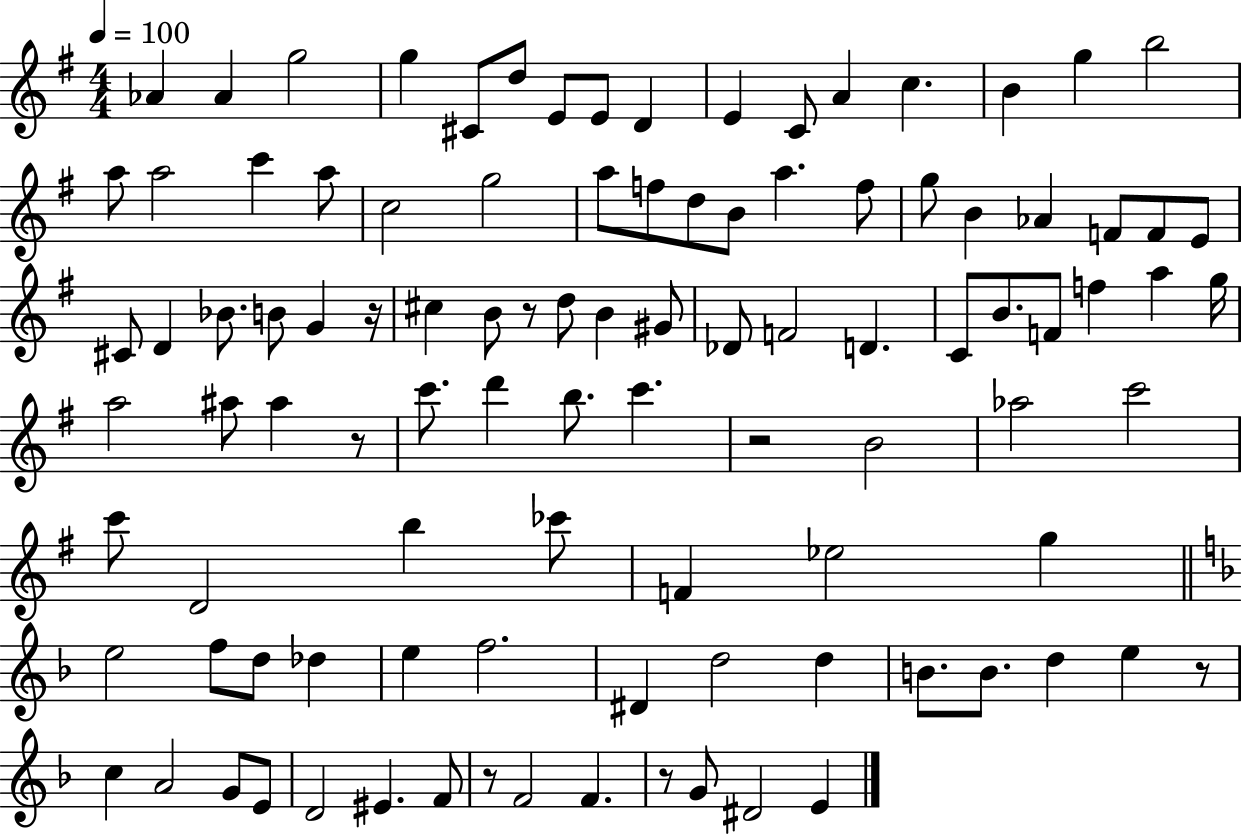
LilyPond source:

{
  \clef treble
  \numericTimeSignature
  \time 4/4
  \key g \major
  \tempo 4 = 100
  aes'4 aes'4 g''2 | g''4 cis'8 d''8 e'8 e'8 d'4 | e'4 c'8 a'4 c''4. | b'4 g''4 b''2 | \break a''8 a''2 c'''4 a''8 | c''2 g''2 | a''8 f''8 d''8 b'8 a''4. f''8 | g''8 b'4 aes'4 f'8 f'8 e'8 | \break cis'8 d'4 bes'8. b'8 g'4 r16 | cis''4 b'8 r8 d''8 b'4 gis'8 | des'8 f'2 d'4. | c'8 b'8. f'8 f''4 a''4 g''16 | \break a''2 ais''8 ais''4 r8 | c'''8. d'''4 b''8. c'''4. | r2 b'2 | aes''2 c'''2 | \break c'''8 d'2 b''4 ces'''8 | f'4 ees''2 g''4 | \bar "||" \break \key f \major e''2 f''8 d''8 des''4 | e''4 f''2. | dis'4 d''2 d''4 | b'8. b'8. d''4 e''4 r8 | \break c''4 a'2 g'8 e'8 | d'2 eis'4. f'8 | r8 f'2 f'4. | r8 g'8 dis'2 e'4 | \break \bar "|."
}